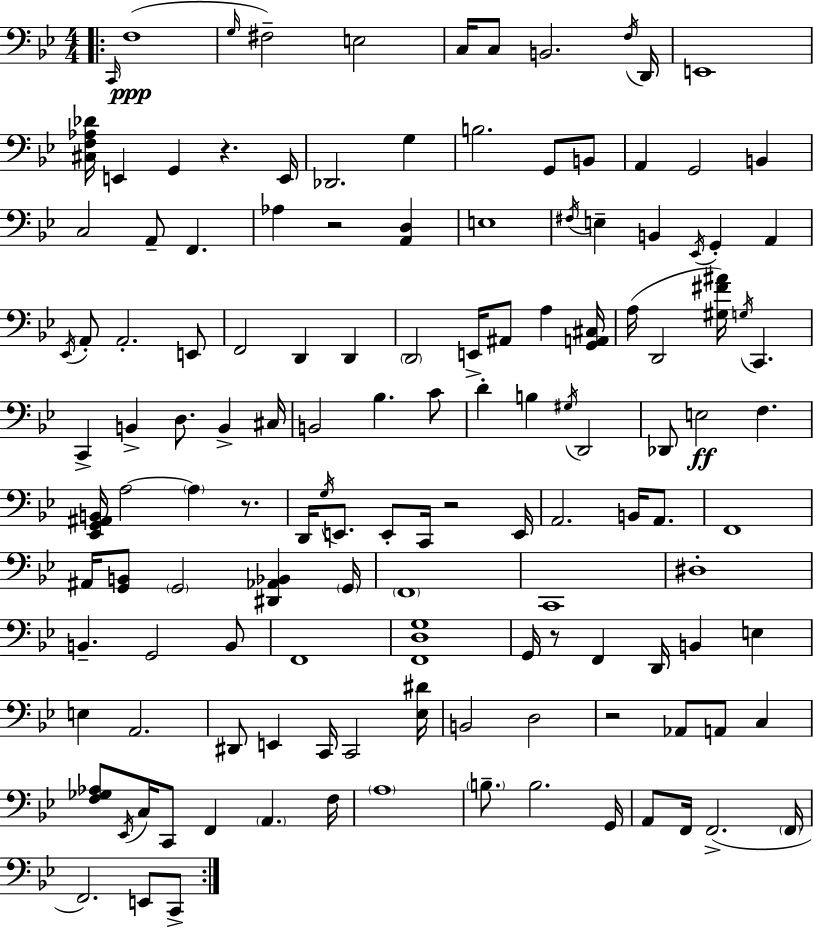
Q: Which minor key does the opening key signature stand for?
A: G minor